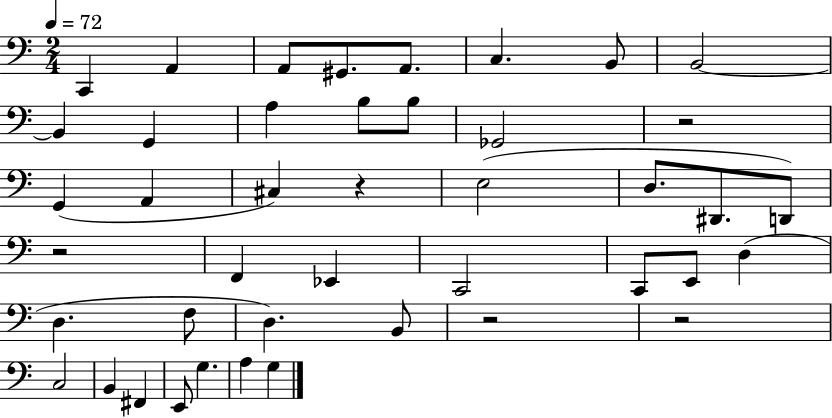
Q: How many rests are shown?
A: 5